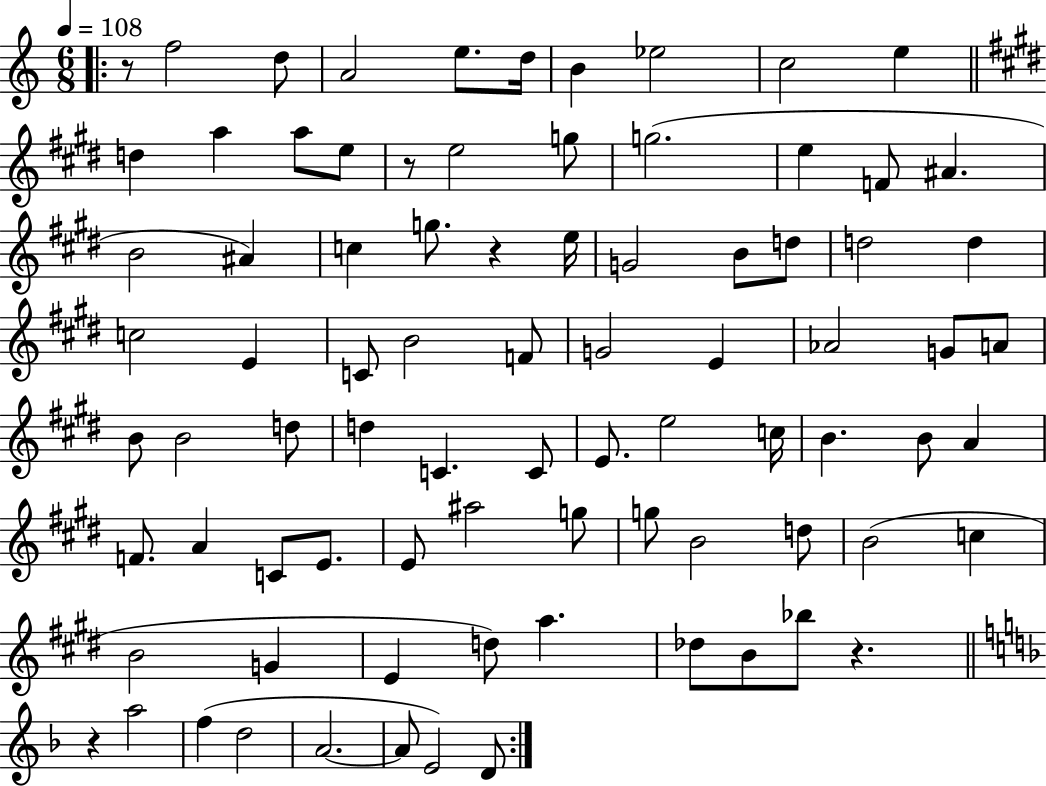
{
  \clef treble
  \numericTimeSignature
  \time 6/8
  \key c \major
  \tempo 4 = 108
  \repeat volta 2 { \bar ".|:" r8 f''2 d''8 | a'2 e''8. d''16 | b'4 ees''2 | c''2 e''4 | \break \bar "||" \break \key e \major d''4 a''4 a''8 e''8 | r8 e''2 g''8 | g''2.( | e''4 f'8 ais'4. | \break b'2 ais'4) | c''4 g''8. r4 e''16 | g'2 b'8 d''8 | d''2 d''4 | \break c''2 e'4 | c'8 b'2 f'8 | g'2 e'4 | aes'2 g'8 a'8 | \break b'8 b'2 d''8 | d''4 c'4. c'8 | e'8. e''2 c''16 | b'4. b'8 a'4 | \break f'8. a'4 c'8 e'8. | e'8 ais''2 g''8 | g''8 b'2 d''8 | b'2( c''4 | \break b'2 g'4 | e'4 d''8) a''4. | des''8 b'8 bes''8 r4. | \bar "||" \break \key d \minor r4 a''2 | f''4( d''2 | a'2.~ | a'8 e'2) d'8 | \break }
}